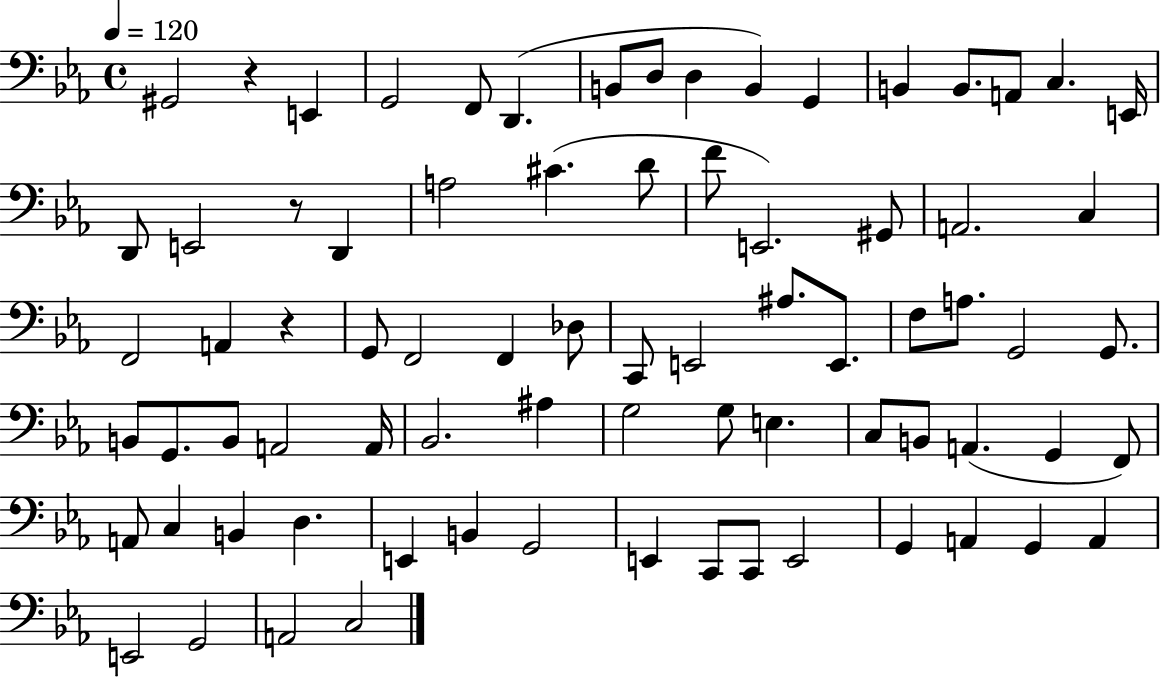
{
  \clef bass
  \time 4/4
  \defaultTimeSignature
  \key ees \major
  \tempo 4 = 120
  gis,2 r4 e,4 | g,2 f,8 d,4.( | b,8 d8 d4 b,4) g,4 | b,4 b,8. a,8 c4. e,16 | \break d,8 e,2 r8 d,4 | a2 cis'4.( d'8 | f'8 e,2.) gis,8 | a,2. c4 | \break f,2 a,4 r4 | g,8 f,2 f,4 des8 | c,8 e,2 ais8. e,8. | f8 a8. g,2 g,8. | \break b,8 g,8. b,8 a,2 a,16 | bes,2. ais4 | g2 g8 e4. | c8 b,8 a,4.( g,4 f,8) | \break a,8 c4 b,4 d4. | e,4 b,4 g,2 | e,4 c,8 c,8 e,2 | g,4 a,4 g,4 a,4 | \break e,2 g,2 | a,2 c2 | \bar "|."
}